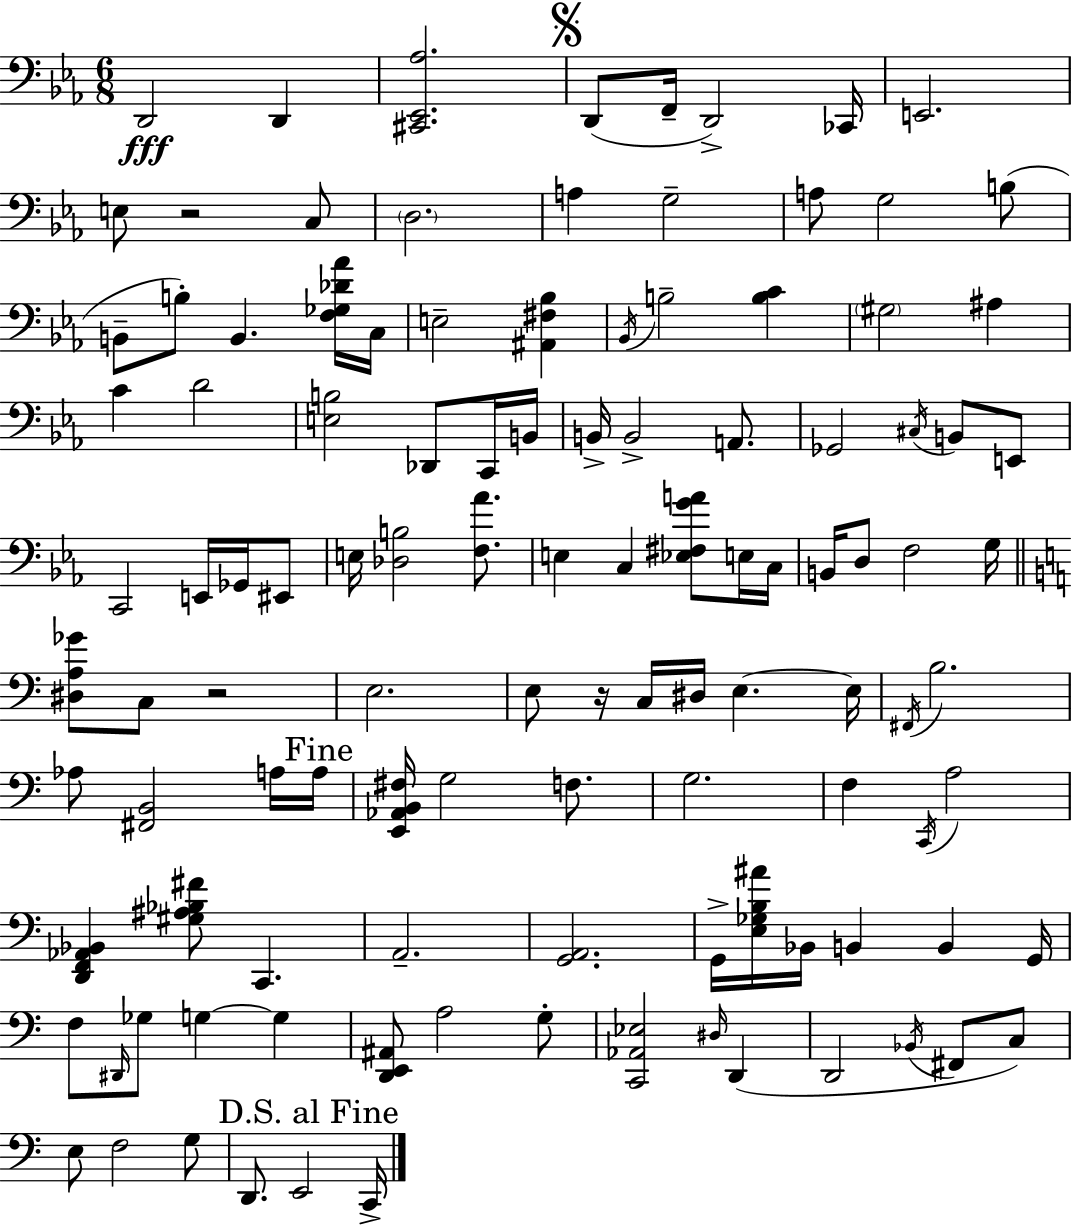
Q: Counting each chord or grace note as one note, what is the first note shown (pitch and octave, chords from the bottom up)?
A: D2